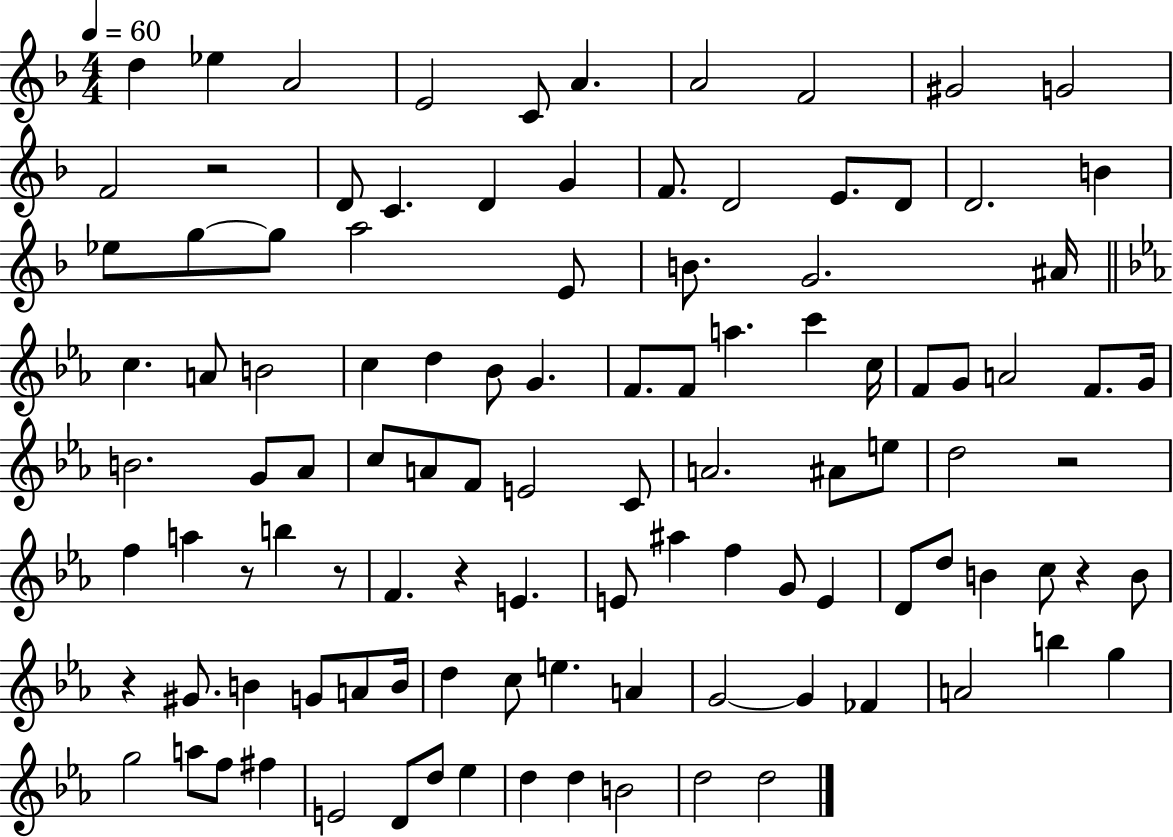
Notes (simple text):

D5/q Eb5/q A4/h E4/h C4/e A4/q. A4/h F4/h G#4/h G4/h F4/h R/h D4/e C4/q. D4/q G4/q F4/e. D4/h E4/e. D4/e D4/h. B4/q Eb5/e G5/e G5/e A5/h E4/e B4/e. G4/h. A#4/s C5/q. A4/e B4/h C5/q D5/q Bb4/e G4/q. F4/e. F4/e A5/q. C6/q C5/s F4/e G4/e A4/h F4/e. G4/s B4/h. G4/e Ab4/e C5/e A4/e F4/e E4/h C4/e A4/h. A#4/e E5/e D5/h R/h F5/q A5/q R/e B5/q R/e F4/q. R/q E4/q. E4/e A#5/q F5/q G4/e E4/q D4/e D5/e B4/q C5/e R/q B4/e R/q G#4/e. B4/q G4/e A4/e B4/s D5/q C5/e E5/q. A4/q G4/h G4/q Fb4/q A4/h B5/q G5/q G5/h A5/e F5/e F#5/q E4/h D4/e D5/e Eb5/q D5/q D5/q B4/h D5/h D5/h